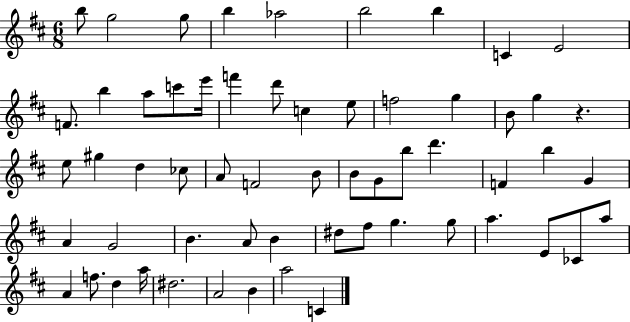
B5/e G5/h G5/e B5/q Ab5/h B5/h B5/q C4/q E4/h F4/e. B5/q A5/e C6/e E6/s F6/q D6/e C5/q E5/e F5/h G5/q B4/e G5/q R/q. E5/e G#5/q D5/q Cb5/e A4/e F4/h B4/e B4/e G4/e B5/e D6/q. F4/q B5/q G4/q A4/q G4/h B4/q. A4/e B4/q D#5/e F#5/e G5/q. G5/e A5/q. E4/e Cb4/e A5/e A4/q F5/e. D5/q A5/s D#5/h. A4/h B4/q A5/h C4/q